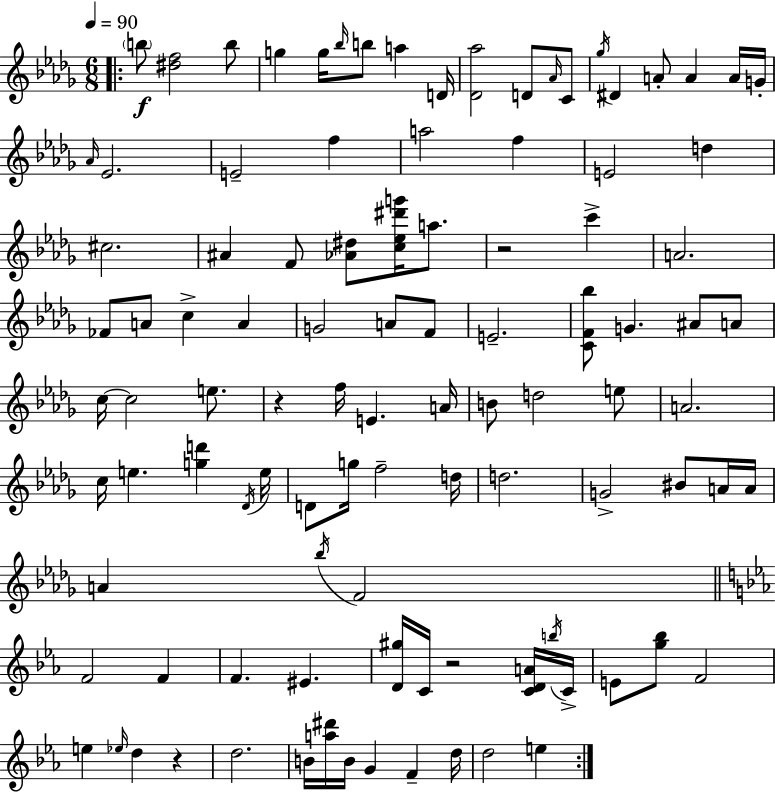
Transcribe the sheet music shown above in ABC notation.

X:1
T:
M:6/8
L:1/8
Q:1/4=90
K:Bbm
|: !f!=b [^df]4 =b | =g2 =g/2 {b/2} =b =a2 =D/2 | [Da]4 =D {A/2} C | {/g/2} ^D2 .=A =A2 =A/2 .=G/2 |
{A/2} E6 | !tenuto!=E4 f2 | =a4 f2 | =E4 =d2 |
^c6 | ^A2 F [_A^d] [ce^d'=g']/2 =a3/2 | z4 !accent!c'2 | =A6 |
_F =A !accent!c2 =A2 | =G4 =A F | !tenuto!=E6 | [CFb] =G3 ^A =A |
c/2- c4 =e3/2 | z2 f/2 =E3 =A/2 | =B =d4 =e | =A6 |
c/2 =e3 [=g=d']2 {/_D/2} =e/2 | =D =g/2 !tenuto!f4 =d/2 | =d6 | !accent!=G4 ^B =A/2 =A/2 |
=A2 {/b/2} F4 ||
K:Eb
F4 F2 | F3 ^E3 | [D^g]/2 C/2 z4 [CD=A]/2 {/=b/2} !accent!C/2 | =E [gb] F4 |
=e2 {_e/2} d2 z2 | d6 | =B/2 [=a^d']/2 =B/2 G2 !tenuto!F2 =d/2 | d4 =e2 :|